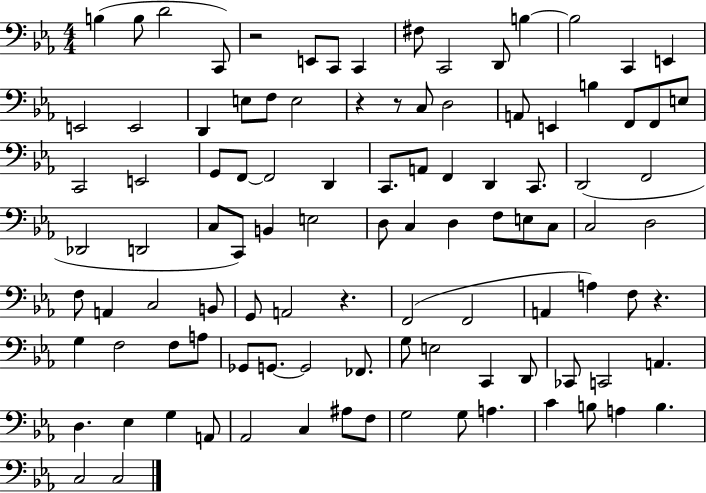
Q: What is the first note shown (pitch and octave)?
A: B3